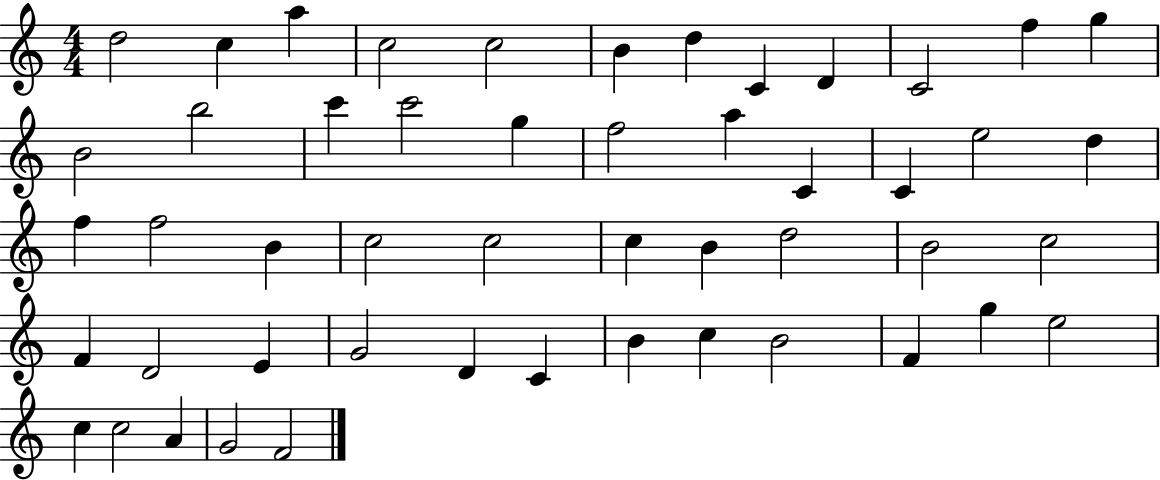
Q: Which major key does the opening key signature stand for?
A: C major